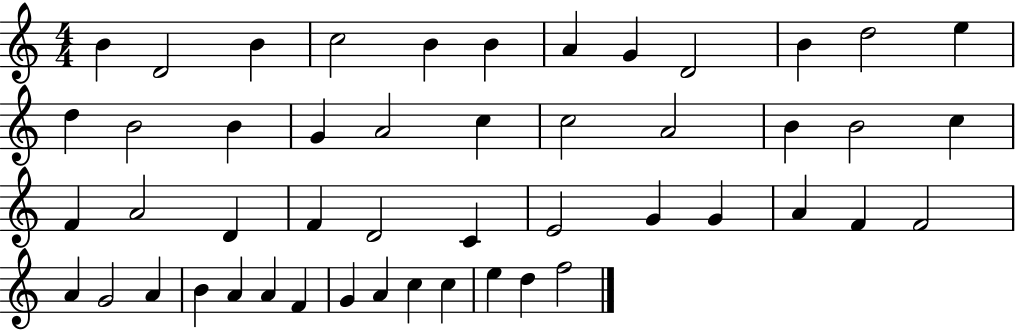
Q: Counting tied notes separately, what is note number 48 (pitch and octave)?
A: D5